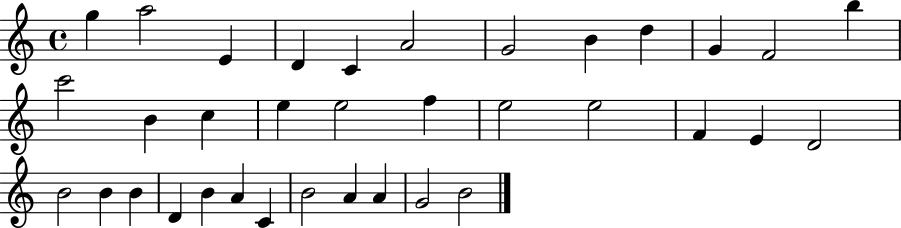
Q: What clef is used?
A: treble